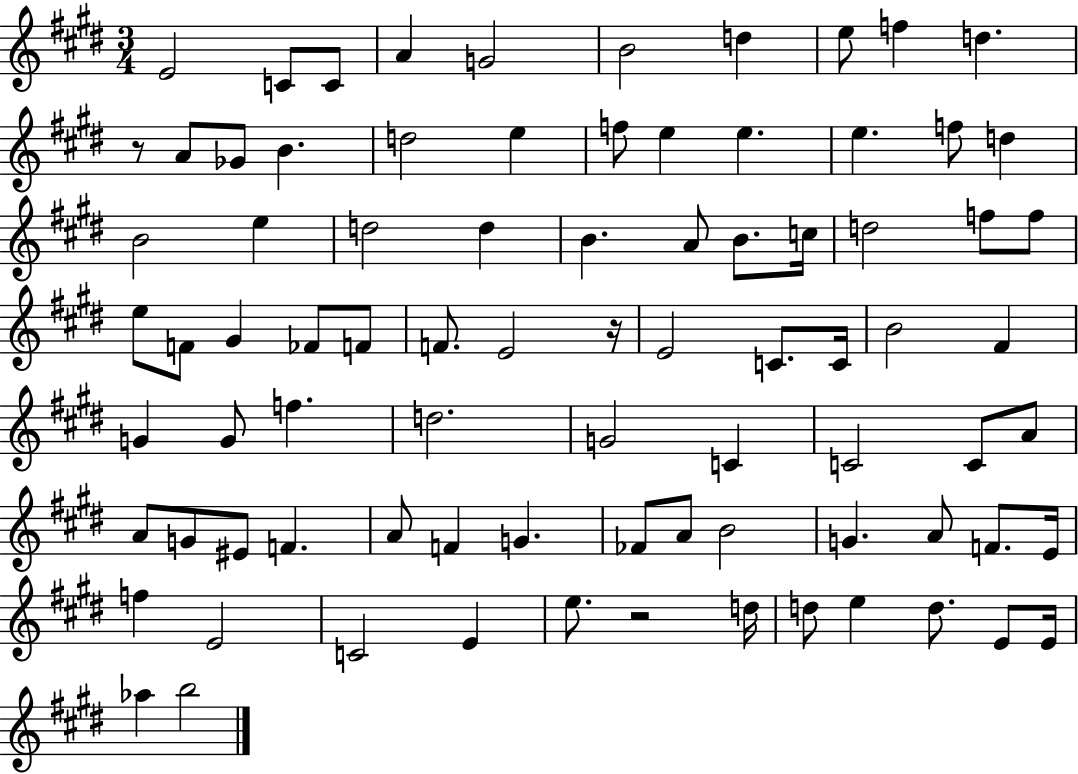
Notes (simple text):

E4/h C4/e C4/e A4/q G4/h B4/h D5/q E5/e F5/q D5/q. R/e A4/e Gb4/e B4/q. D5/h E5/q F5/e E5/q E5/q. E5/q. F5/e D5/q B4/h E5/q D5/h D5/q B4/q. A4/e B4/e. C5/s D5/h F5/e F5/e E5/e F4/e G#4/q Fb4/e F4/e F4/e. E4/h R/s E4/h C4/e. C4/s B4/h F#4/q G4/q G4/e F5/q. D5/h. G4/h C4/q C4/h C4/e A4/e A4/e G4/e E#4/e F4/q. A4/e F4/q G4/q. Fb4/e A4/e B4/h G4/q. A4/e F4/e. E4/s F5/q E4/h C4/h E4/q E5/e. R/h D5/s D5/e E5/q D5/e. E4/e E4/s Ab5/q B5/h